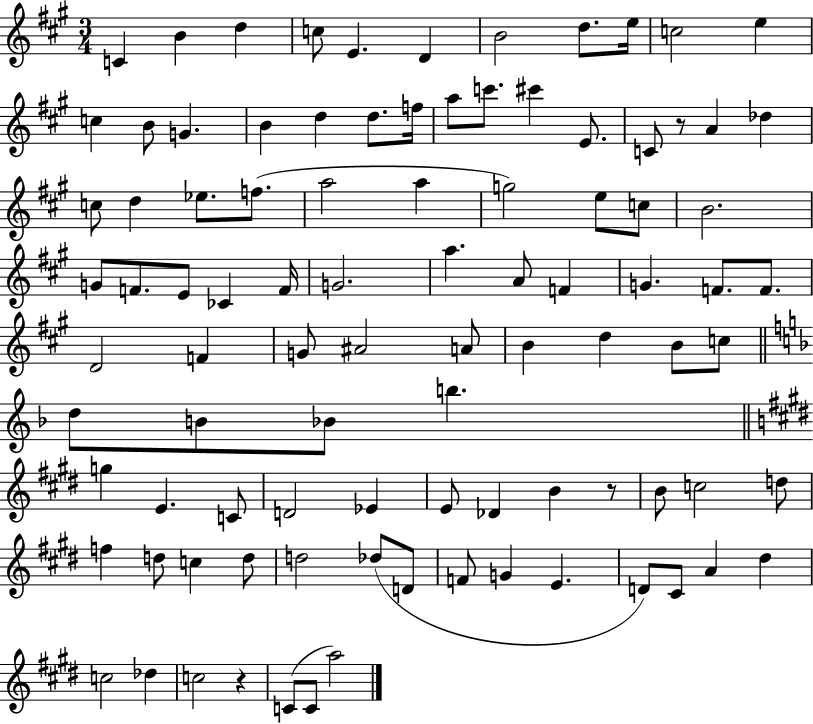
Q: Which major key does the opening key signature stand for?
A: A major